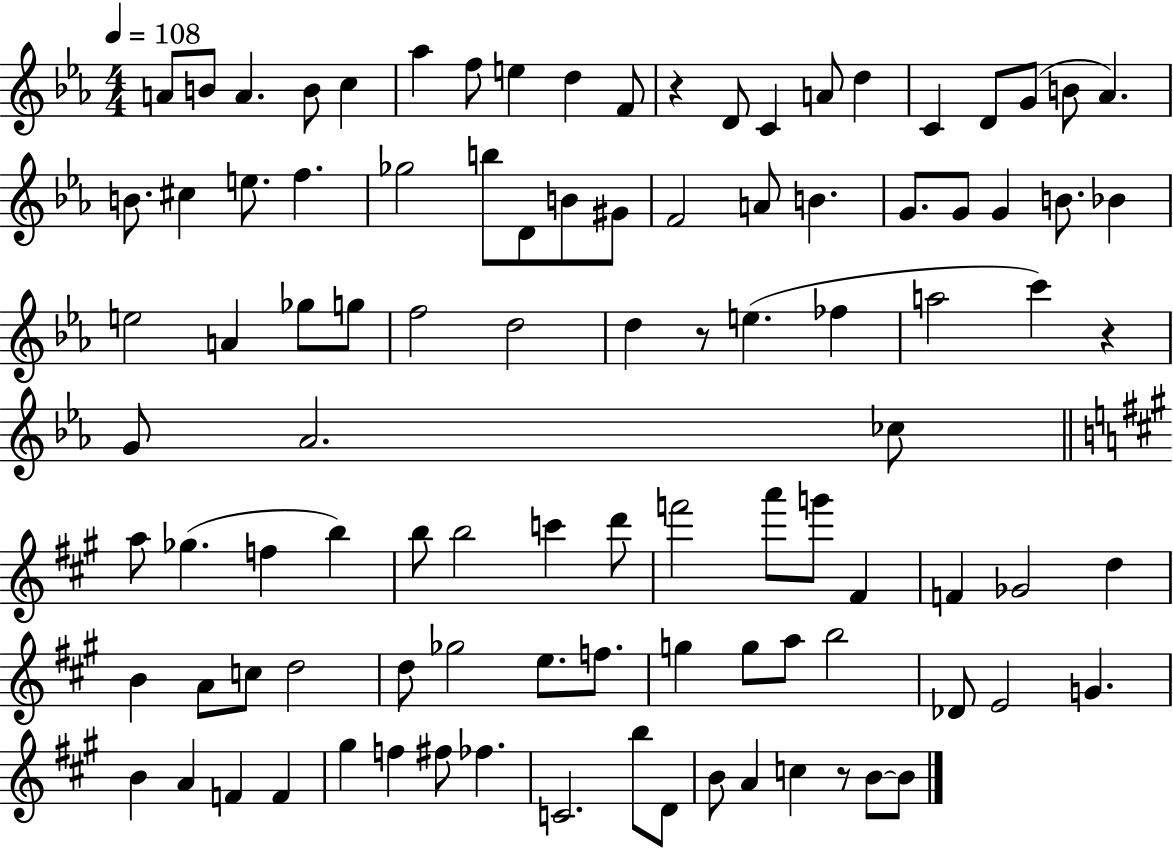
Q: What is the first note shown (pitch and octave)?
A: A4